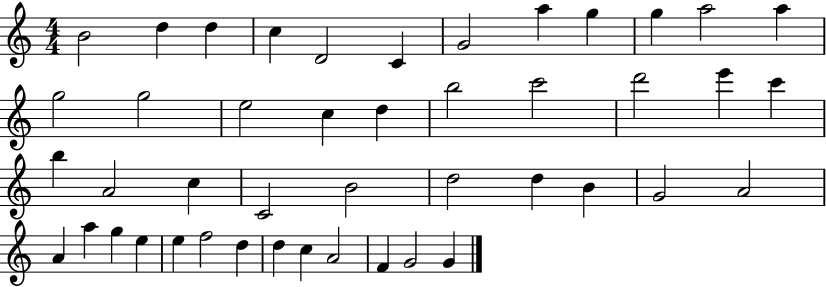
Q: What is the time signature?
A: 4/4